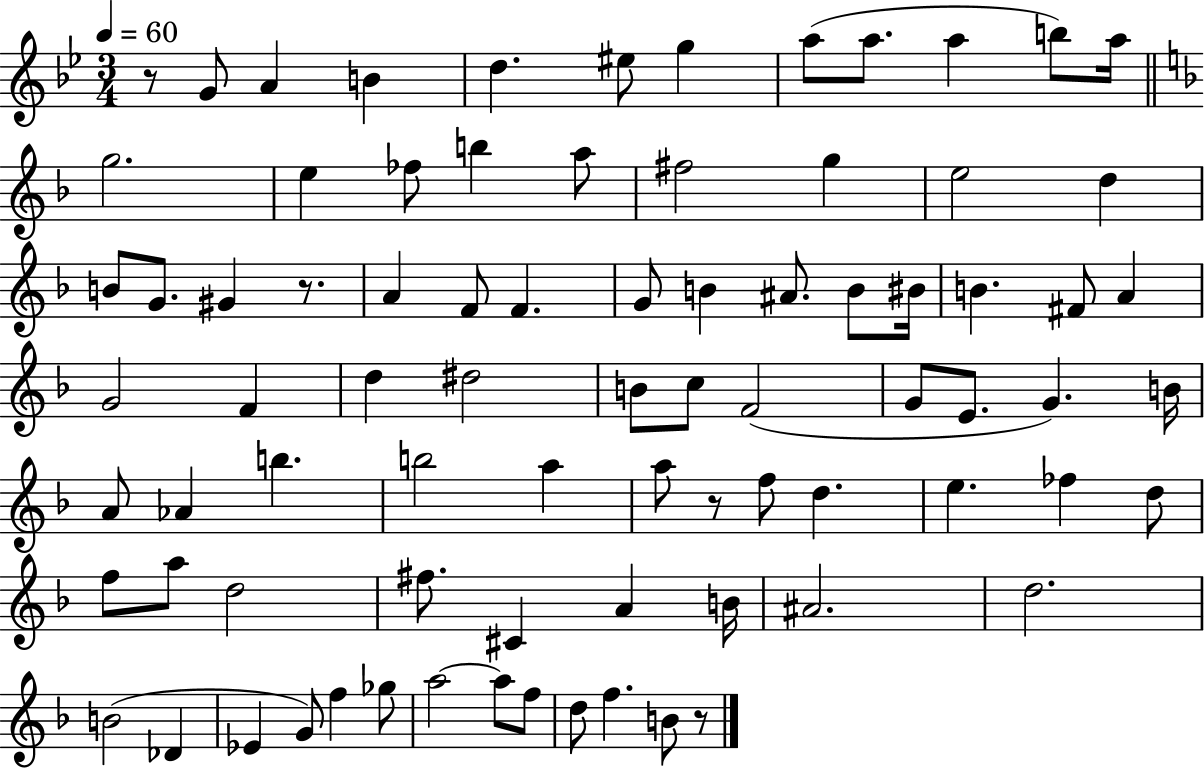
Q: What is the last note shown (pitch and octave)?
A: B4